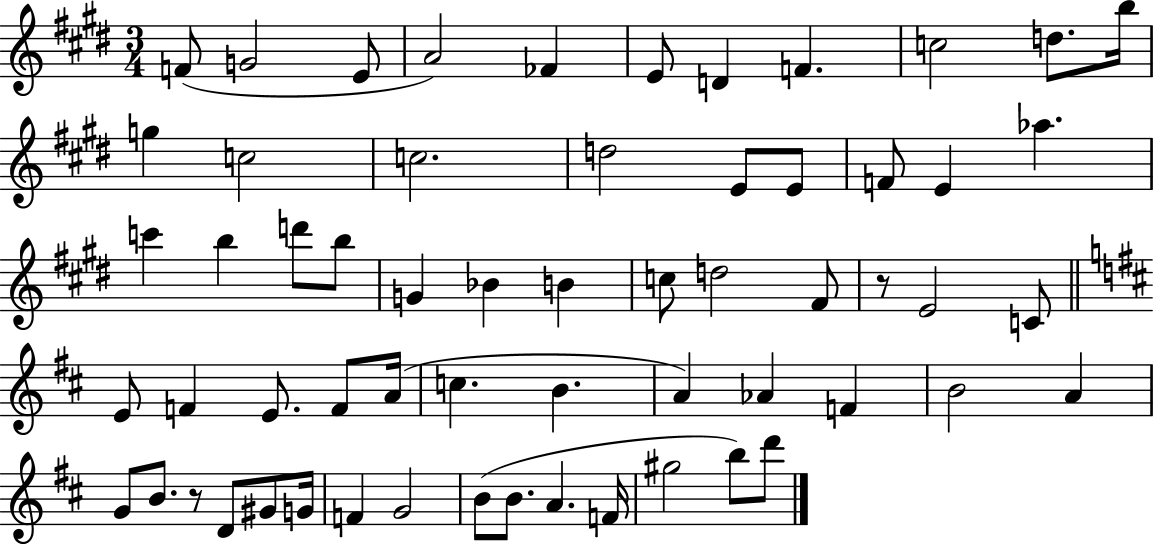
F4/e G4/h E4/e A4/h Fb4/q E4/e D4/q F4/q. C5/h D5/e. B5/s G5/q C5/h C5/h. D5/h E4/e E4/e F4/e E4/q Ab5/q. C6/q B5/q D6/e B5/e G4/q Bb4/q B4/q C5/e D5/h F#4/e R/e E4/h C4/e E4/e F4/q E4/e. F4/e A4/s C5/q. B4/q. A4/q Ab4/q F4/q B4/h A4/q G4/e B4/e. R/e D4/e G#4/e G4/s F4/q G4/h B4/e B4/e. A4/q. F4/s G#5/h B5/e D6/e